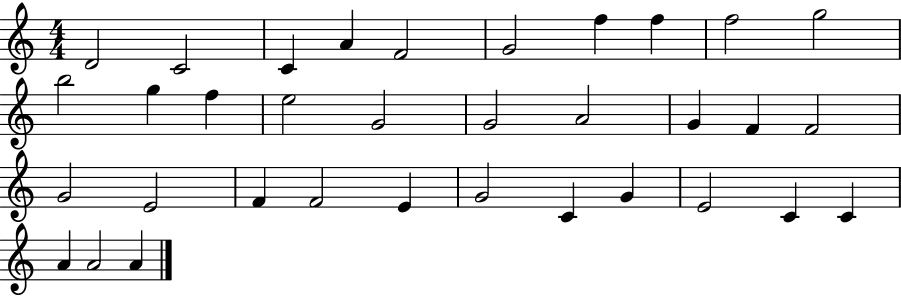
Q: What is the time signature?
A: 4/4